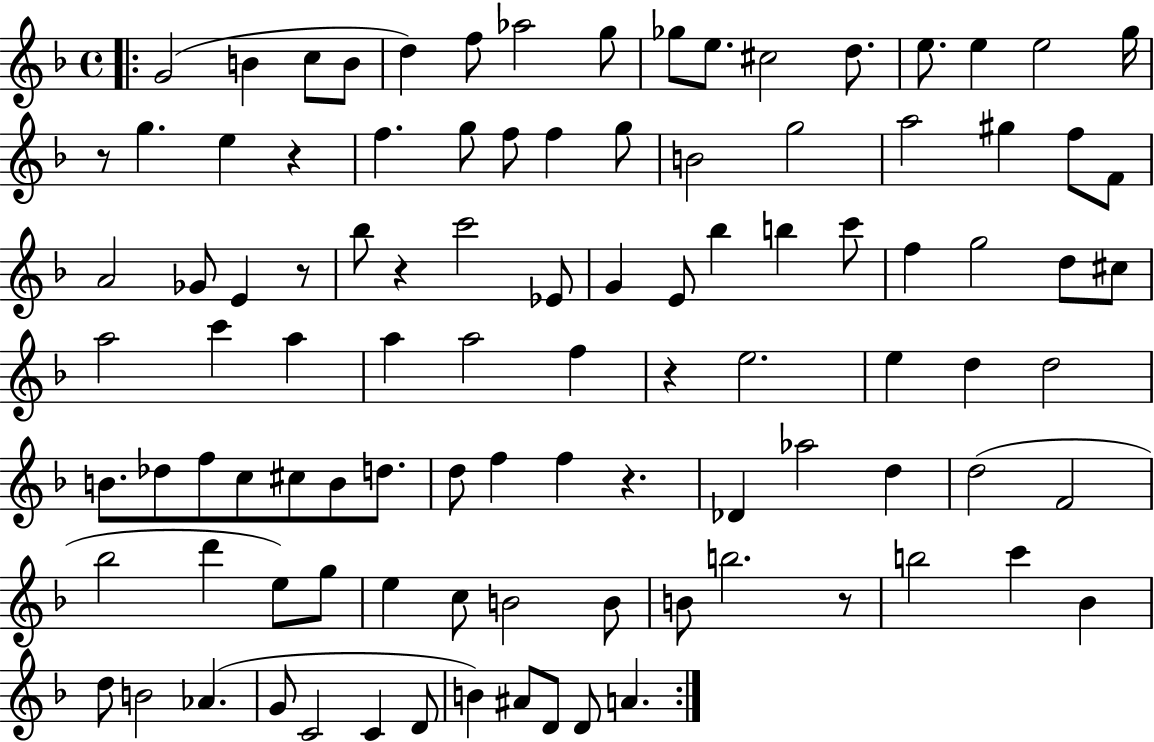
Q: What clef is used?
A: treble